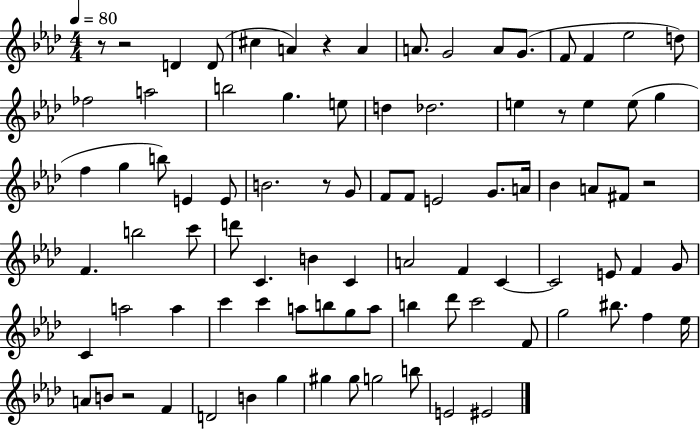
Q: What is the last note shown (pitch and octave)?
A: E#4